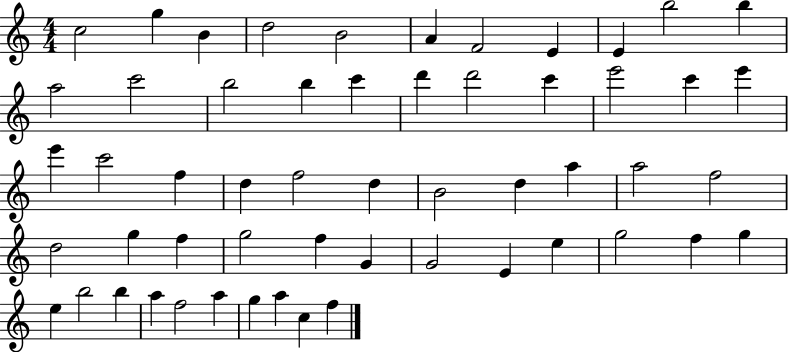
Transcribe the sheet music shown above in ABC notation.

X:1
T:
M:4/4
L:1/8
K:C
c4 g2 B2 | d4 B4 | A2 F4 E2 | E2 b4 b2 |
a4 c'4 | b4 b2 c'2 | d'2 d'4 c'2 | e'4 c'2 e'2 |
e'2 c'4 f2 | d2 f4 d2 | B4 d2 a2 | a4 f4 |
d4 g2 f2 | g4 f2 G2 | G4 E2 e2 | g4 f2 g2 |
e2 b4 b2 | a2 f4 a2 | g2 a2 c2 f2 |]